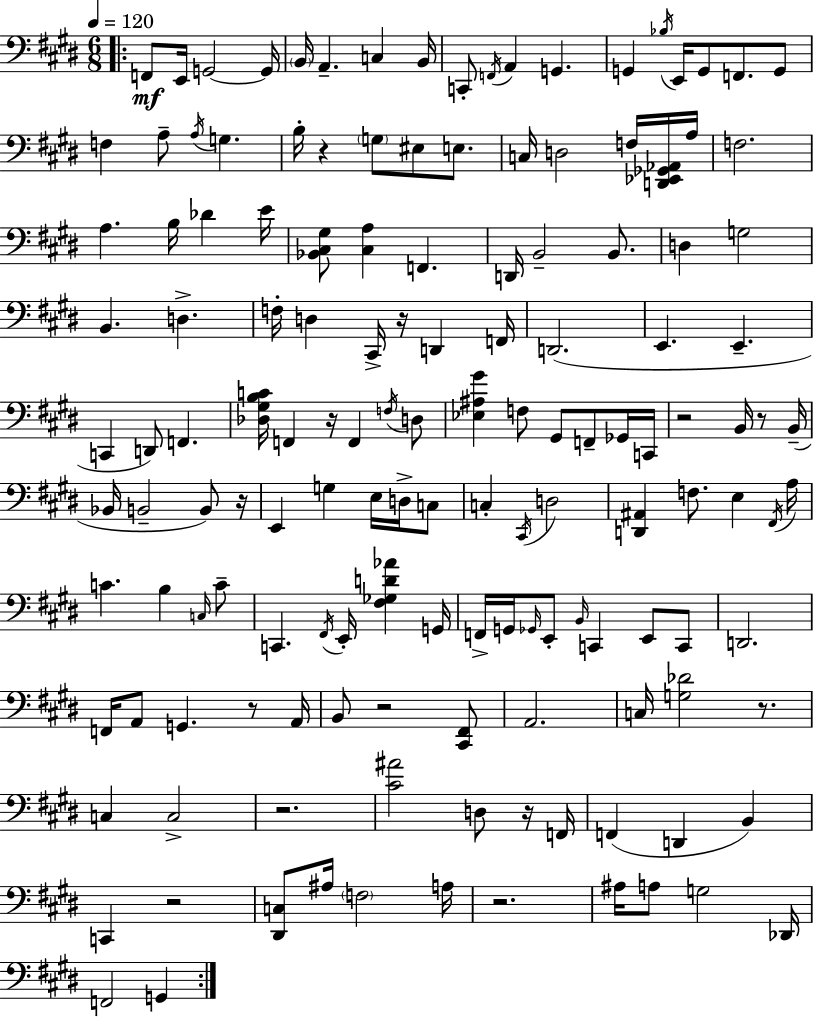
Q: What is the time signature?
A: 6/8